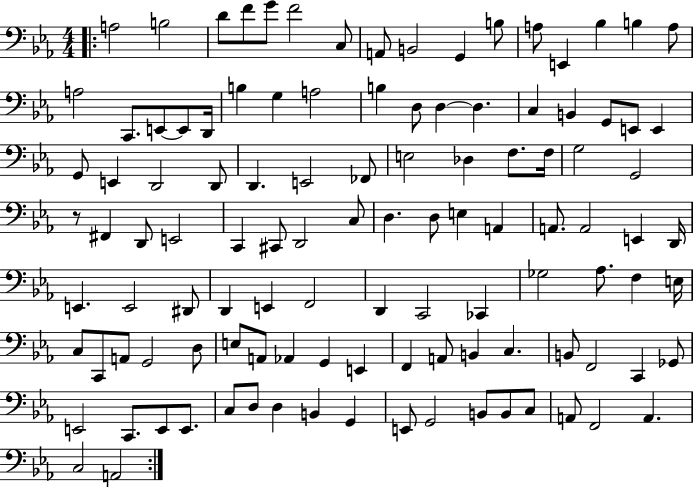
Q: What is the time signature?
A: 4/4